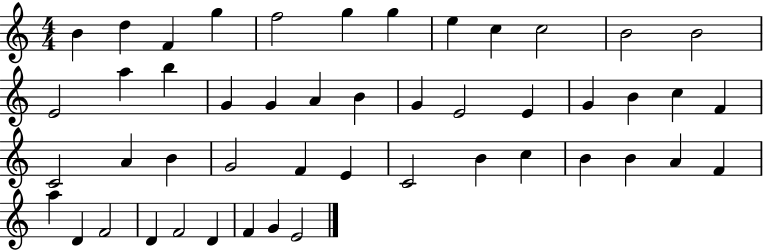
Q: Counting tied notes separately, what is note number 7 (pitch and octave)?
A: G5